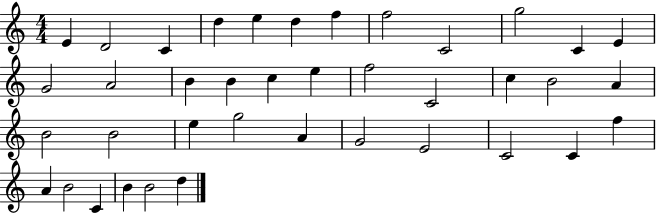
{
  \clef treble
  \numericTimeSignature
  \time 4/4
  \key c \major
  e'4 d'2 c'4 | d''4 e''4 d''4 f''4 | f''2 c'2 | g''2 c'4 e'4 | \break g'2 a'2 | b'4 b'4 c''4 e''4 | f''2 c'2 | c''4 b'2 a'4 | \break b'2 b'2 | e''4 g''2 a'4 | g'2 e'2 | c'2 c'4 f''4 | \break a'4 b'2 c'4 | b'4 b'2 d''4 | \bar "|."
}